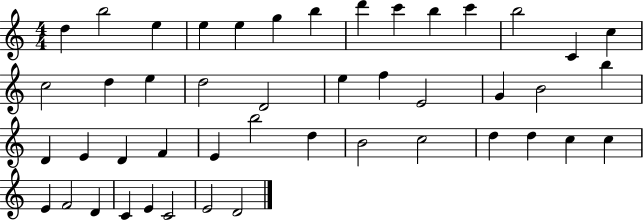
D5/q B5/h E5/q E5/q E5/q G5/q B5/q D6/q C6/q B5/q C6/q B5/h C4/q C5/q C5/h D5/q E5/q D5/h D4/h E5/q F5/q E4/h G4/q B4/h B5/q D4/q E4/q D4/q F4/q E4/q B5/h D5/q B4/h C5/h D5/q D5/q C5/q C5/q E4/q F4/h D4/q C4/q E4/q C4/h E4/h D4/h